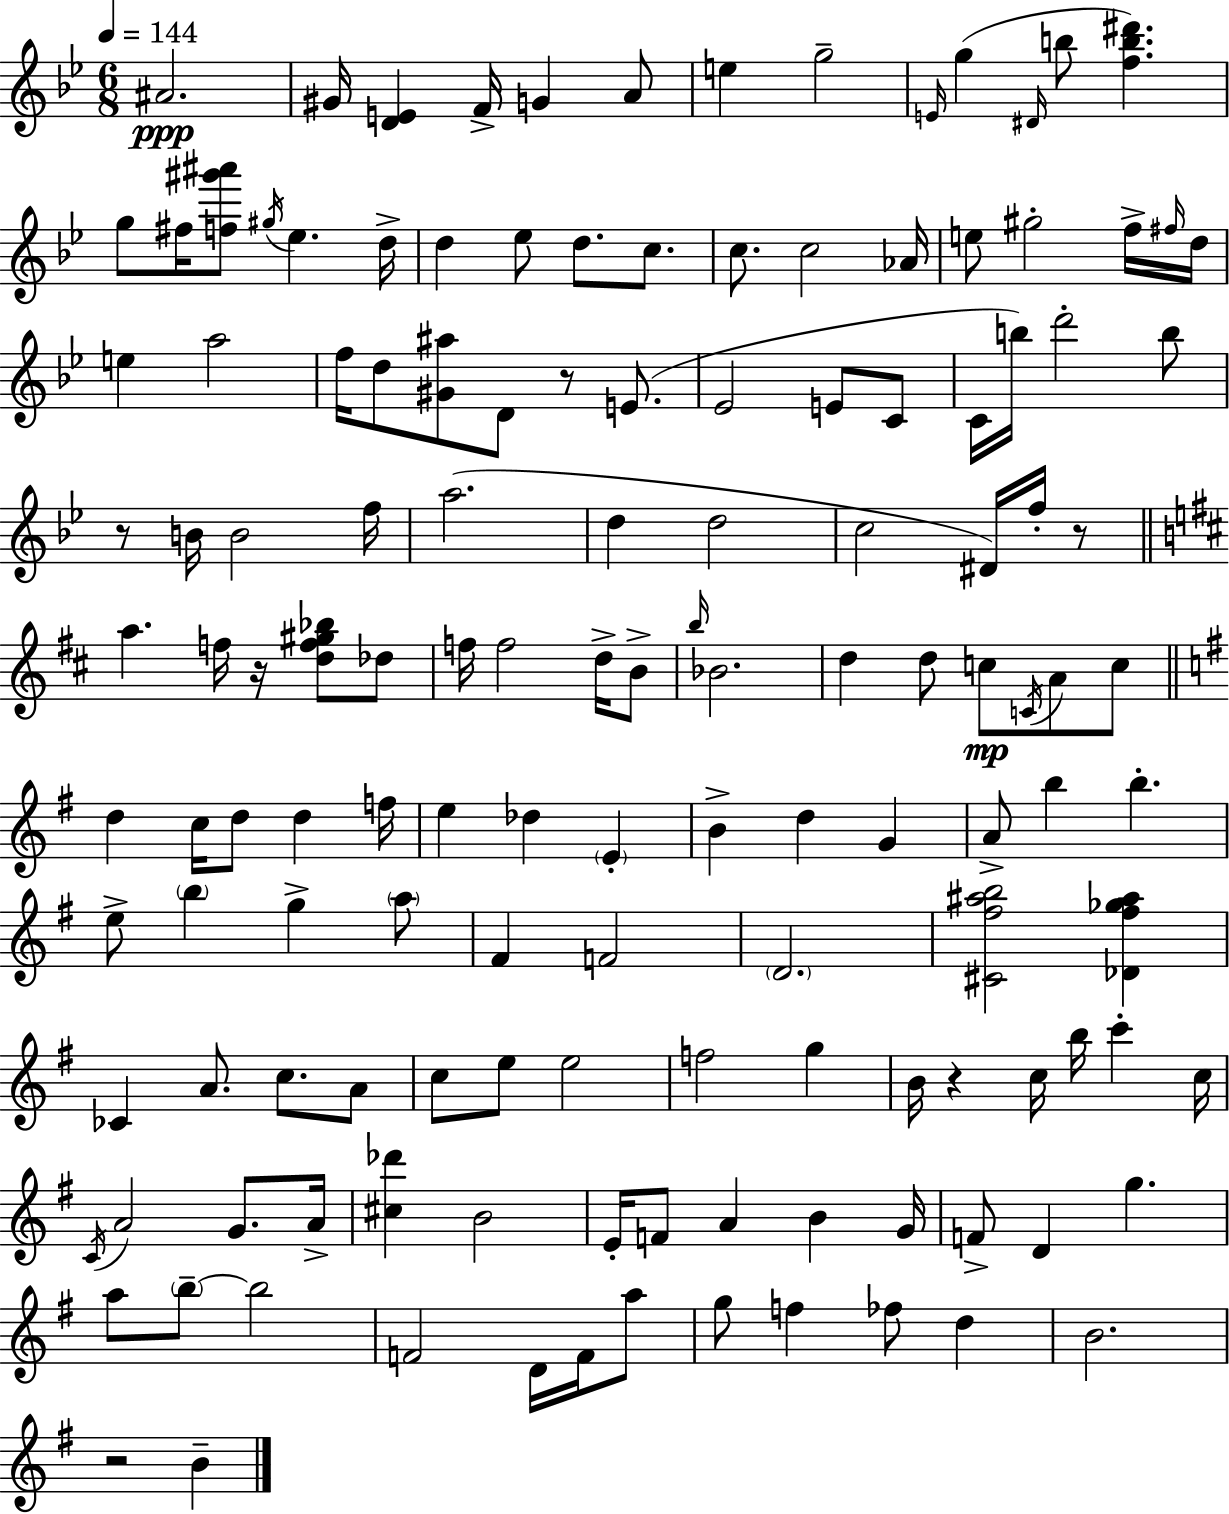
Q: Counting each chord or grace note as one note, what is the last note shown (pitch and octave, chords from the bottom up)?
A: B4